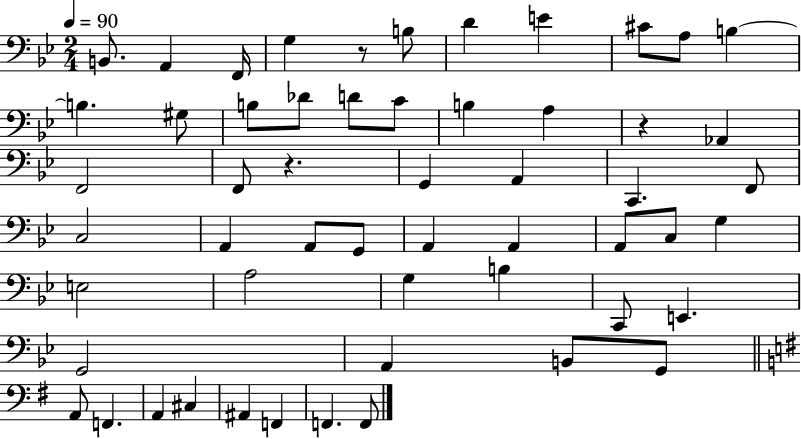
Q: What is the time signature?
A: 2/4